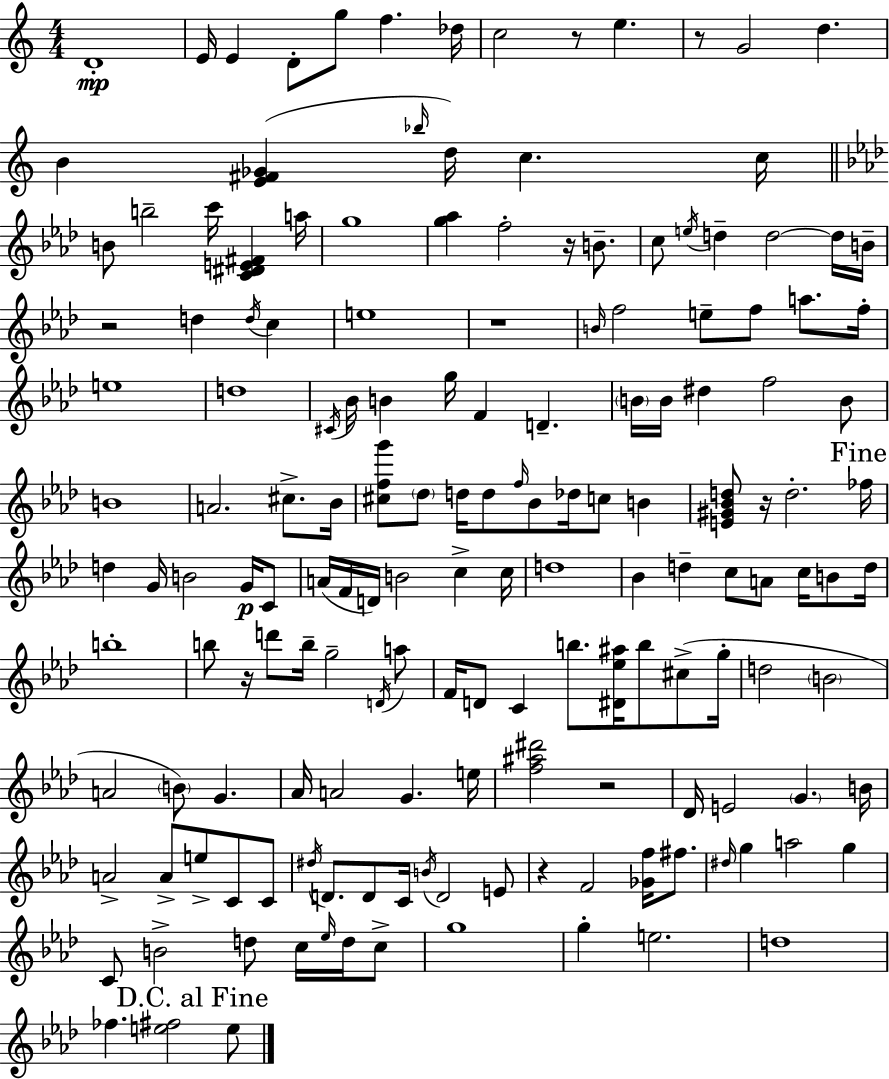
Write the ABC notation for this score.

X:1
T:
M:4/4
L:1/8
K:Am
!mp!.D8 | E/2 E2 .D g f3 _d/2 | c4 z e3 | z G4 d3 |
B2 ([E^F_G]2 {_b/2} d/2) c3 c/2 ||
K:Ab
=B !tenuto!=b4 c'/2 [C^D=E^F]2 =a/2 | g8 | [ga]2 .f4 z/2 !tenuto!=B3/2 | c {/=e/2} !tenuto!=d2 =d4- =d/2 !tenuto!=B/2 |
z4 =d2 {/=d/2} c2 | =e8 | z8 | {=B/2} f4 !tenuto!=e f =a3/2 .f/2 |
=e8 | =d8 | {/^C/2} B/2 =B2 g/2 F2 !tenuto!=D3 | =B/2 =B/2 ^d2 f4 =B |
=B8 | =A6 !accent!^c3/2 B/2 | [^cfg'] d =d/2 =d {f/2} B _d/2 =c =B2 | [=E^GB=d] z/2 .=d6 _f/2 "^Fine"|
=d2 G/2 =B4 !p!G/2 C | (=A/2 F/2 =D/2) =B4 !accent!c2 c/2 | =d8 | B2 !tenuto!=d2 c =A c/2 =B =d/2 |
.=b8 | =b z/2 =d' !tenuto!=b/2 !tenuto!g4 {/=D/2} =a | F/2 =D C2 =b3/2 [^De^a]/2 =b (!accent!^c .g/2 | =d4 =B4 |
=A4 =B) G3 | A/2 =A4 G3 =e/2 | [f^a^d']4 z4 | D/2 =E4 G3 =B/2 |
!accent!=A4 !accent!=A !accent!=e C C | {/^d/2} =D3/2 =D C/2 {/=B/2} =D4 =E | z2 F4 [_Gf]/2 ^f3/2 | {^d/2} g2 =a4 g2 |
C !accent!=B4 =d c/2 {e/2} =d/2 !accent!c | g8 | .g2 =e6 | =d8 |
_f3 [=e^f]4 =e "^D.C. al Fine"|]